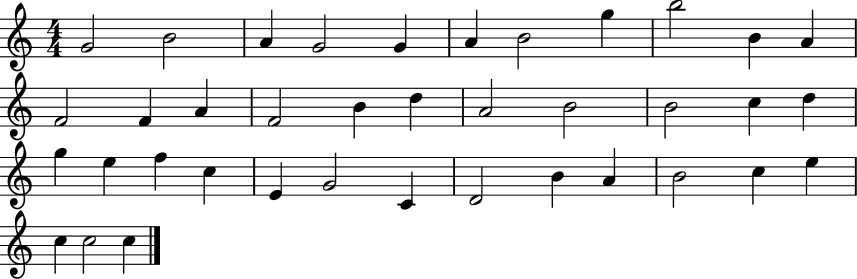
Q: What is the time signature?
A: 4/4